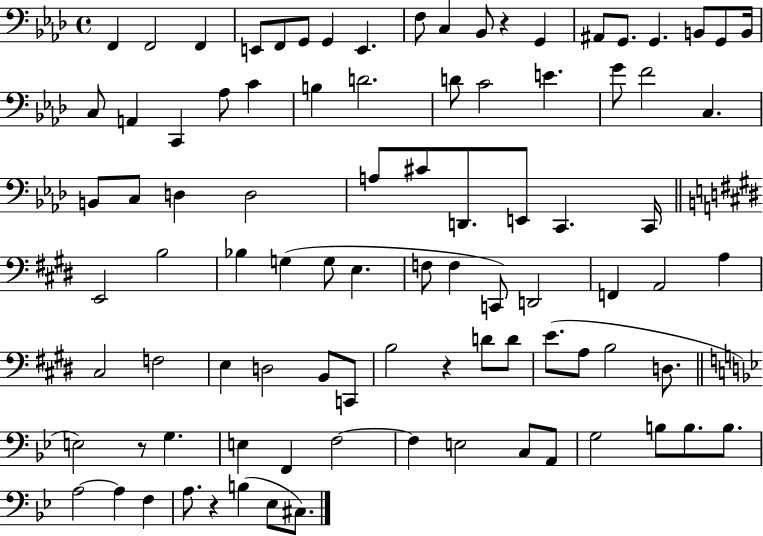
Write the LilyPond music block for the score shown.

{
  \clef bass
  \time 4/4
  \defaultTimeSignature
  \key aes \major
  f,4 f,2 f,4 | e,8 f,8 g,8 g,4 e,4. | f8 c4 bes,8 r4 g,4 | ais,8 g,8. g,4. b,8 g,8 b,16 | \break c8 a,4 c,4 aes8 c'4 | b4 d'2. | d'8 c'2 e'4. | g'8 f'2 c4. | \break b,8 c8 d4 d2 | a8 cis'8 d,8. e,8 c,4. c,16 | \bar "||" \break \key e \major e,2 b2 | bes4 g4( g8 e4. | f8 f4 c,8) d,2 | f,4 a,2 a4 | \break cis2 f2 | e4 d2 b,8 c,8 | b2 r4 d'8 d'8 | e'8.( a8 b2 d8. | \break \bar "||" \break \key bes \major e2) r8 g4. | e4 f,4 f2~ | f4 e2 c8 a,8 | g2 b8 b8. b8. | \break a2~ a4 f4 | a8. r4 b4( ees8 cis8.) | \bar "|."
}